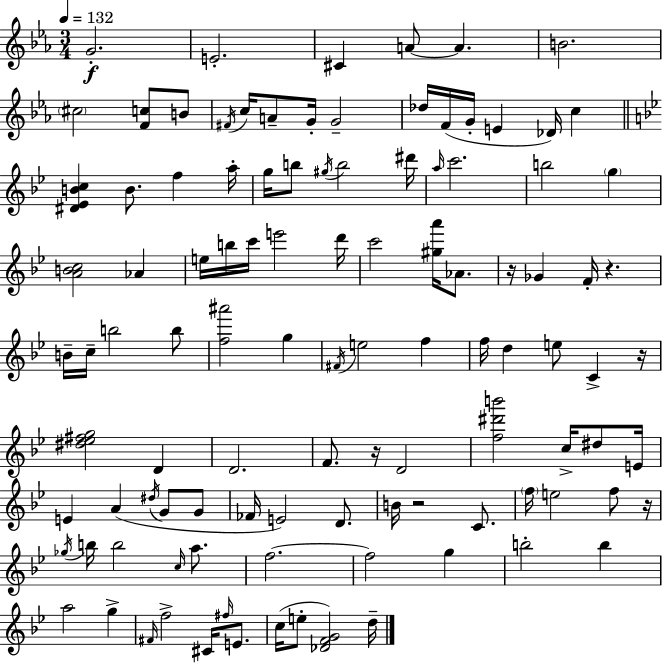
G4/h. E4/h. C#4/q A4/e A4/q. B4/h. C#5/h [F4,C5]/e B4/e {F#4/s} C5/s A4/e G4/s G4/h Db5/s F4/s G4/s E4/q Db4/s C5/q [D#4,Eb4,B4,C5]/q B4/e. F5/q A5/s G5/s B5/e {G#5/s} B5/h D#6/s {A5/s} C6/h. B5/h G5/q [A4,B4,C5]/h Ab4/q E5/s B5/s C6/s E6/h D6/s C6/h [G#5,A6]/s Ab4/e. R/s Gb4/q F4/s R/q. B4/s C5/s B5/h B5/e [F5,A#6]/h G5/q {F#4/s} E5/h F5/q F5/s D5/q E5/e C4/q R/s [D#5,Eb5,F#5,G5]/h D4/q D4/h. F4/e. R/s D4/h [F5,D#6,B6]/h C5/s D#5/e E4/s E4/q A4/q {D#5/s} G4/e G4/e Fb4/s E4/h D4/e. B4/s R/h C4/e. F5/s E5/h F5/e R/s {Gb5/s} B5/s B5/h {C5/s} A5/e. F5/h. F5/h G5/q B5/h B5/q A5/h G5/q {F#4/s} F5/h C#4/s {F#5/s} E4/e. C5/s E5/e [Db4,F4,G4]/h D5/s